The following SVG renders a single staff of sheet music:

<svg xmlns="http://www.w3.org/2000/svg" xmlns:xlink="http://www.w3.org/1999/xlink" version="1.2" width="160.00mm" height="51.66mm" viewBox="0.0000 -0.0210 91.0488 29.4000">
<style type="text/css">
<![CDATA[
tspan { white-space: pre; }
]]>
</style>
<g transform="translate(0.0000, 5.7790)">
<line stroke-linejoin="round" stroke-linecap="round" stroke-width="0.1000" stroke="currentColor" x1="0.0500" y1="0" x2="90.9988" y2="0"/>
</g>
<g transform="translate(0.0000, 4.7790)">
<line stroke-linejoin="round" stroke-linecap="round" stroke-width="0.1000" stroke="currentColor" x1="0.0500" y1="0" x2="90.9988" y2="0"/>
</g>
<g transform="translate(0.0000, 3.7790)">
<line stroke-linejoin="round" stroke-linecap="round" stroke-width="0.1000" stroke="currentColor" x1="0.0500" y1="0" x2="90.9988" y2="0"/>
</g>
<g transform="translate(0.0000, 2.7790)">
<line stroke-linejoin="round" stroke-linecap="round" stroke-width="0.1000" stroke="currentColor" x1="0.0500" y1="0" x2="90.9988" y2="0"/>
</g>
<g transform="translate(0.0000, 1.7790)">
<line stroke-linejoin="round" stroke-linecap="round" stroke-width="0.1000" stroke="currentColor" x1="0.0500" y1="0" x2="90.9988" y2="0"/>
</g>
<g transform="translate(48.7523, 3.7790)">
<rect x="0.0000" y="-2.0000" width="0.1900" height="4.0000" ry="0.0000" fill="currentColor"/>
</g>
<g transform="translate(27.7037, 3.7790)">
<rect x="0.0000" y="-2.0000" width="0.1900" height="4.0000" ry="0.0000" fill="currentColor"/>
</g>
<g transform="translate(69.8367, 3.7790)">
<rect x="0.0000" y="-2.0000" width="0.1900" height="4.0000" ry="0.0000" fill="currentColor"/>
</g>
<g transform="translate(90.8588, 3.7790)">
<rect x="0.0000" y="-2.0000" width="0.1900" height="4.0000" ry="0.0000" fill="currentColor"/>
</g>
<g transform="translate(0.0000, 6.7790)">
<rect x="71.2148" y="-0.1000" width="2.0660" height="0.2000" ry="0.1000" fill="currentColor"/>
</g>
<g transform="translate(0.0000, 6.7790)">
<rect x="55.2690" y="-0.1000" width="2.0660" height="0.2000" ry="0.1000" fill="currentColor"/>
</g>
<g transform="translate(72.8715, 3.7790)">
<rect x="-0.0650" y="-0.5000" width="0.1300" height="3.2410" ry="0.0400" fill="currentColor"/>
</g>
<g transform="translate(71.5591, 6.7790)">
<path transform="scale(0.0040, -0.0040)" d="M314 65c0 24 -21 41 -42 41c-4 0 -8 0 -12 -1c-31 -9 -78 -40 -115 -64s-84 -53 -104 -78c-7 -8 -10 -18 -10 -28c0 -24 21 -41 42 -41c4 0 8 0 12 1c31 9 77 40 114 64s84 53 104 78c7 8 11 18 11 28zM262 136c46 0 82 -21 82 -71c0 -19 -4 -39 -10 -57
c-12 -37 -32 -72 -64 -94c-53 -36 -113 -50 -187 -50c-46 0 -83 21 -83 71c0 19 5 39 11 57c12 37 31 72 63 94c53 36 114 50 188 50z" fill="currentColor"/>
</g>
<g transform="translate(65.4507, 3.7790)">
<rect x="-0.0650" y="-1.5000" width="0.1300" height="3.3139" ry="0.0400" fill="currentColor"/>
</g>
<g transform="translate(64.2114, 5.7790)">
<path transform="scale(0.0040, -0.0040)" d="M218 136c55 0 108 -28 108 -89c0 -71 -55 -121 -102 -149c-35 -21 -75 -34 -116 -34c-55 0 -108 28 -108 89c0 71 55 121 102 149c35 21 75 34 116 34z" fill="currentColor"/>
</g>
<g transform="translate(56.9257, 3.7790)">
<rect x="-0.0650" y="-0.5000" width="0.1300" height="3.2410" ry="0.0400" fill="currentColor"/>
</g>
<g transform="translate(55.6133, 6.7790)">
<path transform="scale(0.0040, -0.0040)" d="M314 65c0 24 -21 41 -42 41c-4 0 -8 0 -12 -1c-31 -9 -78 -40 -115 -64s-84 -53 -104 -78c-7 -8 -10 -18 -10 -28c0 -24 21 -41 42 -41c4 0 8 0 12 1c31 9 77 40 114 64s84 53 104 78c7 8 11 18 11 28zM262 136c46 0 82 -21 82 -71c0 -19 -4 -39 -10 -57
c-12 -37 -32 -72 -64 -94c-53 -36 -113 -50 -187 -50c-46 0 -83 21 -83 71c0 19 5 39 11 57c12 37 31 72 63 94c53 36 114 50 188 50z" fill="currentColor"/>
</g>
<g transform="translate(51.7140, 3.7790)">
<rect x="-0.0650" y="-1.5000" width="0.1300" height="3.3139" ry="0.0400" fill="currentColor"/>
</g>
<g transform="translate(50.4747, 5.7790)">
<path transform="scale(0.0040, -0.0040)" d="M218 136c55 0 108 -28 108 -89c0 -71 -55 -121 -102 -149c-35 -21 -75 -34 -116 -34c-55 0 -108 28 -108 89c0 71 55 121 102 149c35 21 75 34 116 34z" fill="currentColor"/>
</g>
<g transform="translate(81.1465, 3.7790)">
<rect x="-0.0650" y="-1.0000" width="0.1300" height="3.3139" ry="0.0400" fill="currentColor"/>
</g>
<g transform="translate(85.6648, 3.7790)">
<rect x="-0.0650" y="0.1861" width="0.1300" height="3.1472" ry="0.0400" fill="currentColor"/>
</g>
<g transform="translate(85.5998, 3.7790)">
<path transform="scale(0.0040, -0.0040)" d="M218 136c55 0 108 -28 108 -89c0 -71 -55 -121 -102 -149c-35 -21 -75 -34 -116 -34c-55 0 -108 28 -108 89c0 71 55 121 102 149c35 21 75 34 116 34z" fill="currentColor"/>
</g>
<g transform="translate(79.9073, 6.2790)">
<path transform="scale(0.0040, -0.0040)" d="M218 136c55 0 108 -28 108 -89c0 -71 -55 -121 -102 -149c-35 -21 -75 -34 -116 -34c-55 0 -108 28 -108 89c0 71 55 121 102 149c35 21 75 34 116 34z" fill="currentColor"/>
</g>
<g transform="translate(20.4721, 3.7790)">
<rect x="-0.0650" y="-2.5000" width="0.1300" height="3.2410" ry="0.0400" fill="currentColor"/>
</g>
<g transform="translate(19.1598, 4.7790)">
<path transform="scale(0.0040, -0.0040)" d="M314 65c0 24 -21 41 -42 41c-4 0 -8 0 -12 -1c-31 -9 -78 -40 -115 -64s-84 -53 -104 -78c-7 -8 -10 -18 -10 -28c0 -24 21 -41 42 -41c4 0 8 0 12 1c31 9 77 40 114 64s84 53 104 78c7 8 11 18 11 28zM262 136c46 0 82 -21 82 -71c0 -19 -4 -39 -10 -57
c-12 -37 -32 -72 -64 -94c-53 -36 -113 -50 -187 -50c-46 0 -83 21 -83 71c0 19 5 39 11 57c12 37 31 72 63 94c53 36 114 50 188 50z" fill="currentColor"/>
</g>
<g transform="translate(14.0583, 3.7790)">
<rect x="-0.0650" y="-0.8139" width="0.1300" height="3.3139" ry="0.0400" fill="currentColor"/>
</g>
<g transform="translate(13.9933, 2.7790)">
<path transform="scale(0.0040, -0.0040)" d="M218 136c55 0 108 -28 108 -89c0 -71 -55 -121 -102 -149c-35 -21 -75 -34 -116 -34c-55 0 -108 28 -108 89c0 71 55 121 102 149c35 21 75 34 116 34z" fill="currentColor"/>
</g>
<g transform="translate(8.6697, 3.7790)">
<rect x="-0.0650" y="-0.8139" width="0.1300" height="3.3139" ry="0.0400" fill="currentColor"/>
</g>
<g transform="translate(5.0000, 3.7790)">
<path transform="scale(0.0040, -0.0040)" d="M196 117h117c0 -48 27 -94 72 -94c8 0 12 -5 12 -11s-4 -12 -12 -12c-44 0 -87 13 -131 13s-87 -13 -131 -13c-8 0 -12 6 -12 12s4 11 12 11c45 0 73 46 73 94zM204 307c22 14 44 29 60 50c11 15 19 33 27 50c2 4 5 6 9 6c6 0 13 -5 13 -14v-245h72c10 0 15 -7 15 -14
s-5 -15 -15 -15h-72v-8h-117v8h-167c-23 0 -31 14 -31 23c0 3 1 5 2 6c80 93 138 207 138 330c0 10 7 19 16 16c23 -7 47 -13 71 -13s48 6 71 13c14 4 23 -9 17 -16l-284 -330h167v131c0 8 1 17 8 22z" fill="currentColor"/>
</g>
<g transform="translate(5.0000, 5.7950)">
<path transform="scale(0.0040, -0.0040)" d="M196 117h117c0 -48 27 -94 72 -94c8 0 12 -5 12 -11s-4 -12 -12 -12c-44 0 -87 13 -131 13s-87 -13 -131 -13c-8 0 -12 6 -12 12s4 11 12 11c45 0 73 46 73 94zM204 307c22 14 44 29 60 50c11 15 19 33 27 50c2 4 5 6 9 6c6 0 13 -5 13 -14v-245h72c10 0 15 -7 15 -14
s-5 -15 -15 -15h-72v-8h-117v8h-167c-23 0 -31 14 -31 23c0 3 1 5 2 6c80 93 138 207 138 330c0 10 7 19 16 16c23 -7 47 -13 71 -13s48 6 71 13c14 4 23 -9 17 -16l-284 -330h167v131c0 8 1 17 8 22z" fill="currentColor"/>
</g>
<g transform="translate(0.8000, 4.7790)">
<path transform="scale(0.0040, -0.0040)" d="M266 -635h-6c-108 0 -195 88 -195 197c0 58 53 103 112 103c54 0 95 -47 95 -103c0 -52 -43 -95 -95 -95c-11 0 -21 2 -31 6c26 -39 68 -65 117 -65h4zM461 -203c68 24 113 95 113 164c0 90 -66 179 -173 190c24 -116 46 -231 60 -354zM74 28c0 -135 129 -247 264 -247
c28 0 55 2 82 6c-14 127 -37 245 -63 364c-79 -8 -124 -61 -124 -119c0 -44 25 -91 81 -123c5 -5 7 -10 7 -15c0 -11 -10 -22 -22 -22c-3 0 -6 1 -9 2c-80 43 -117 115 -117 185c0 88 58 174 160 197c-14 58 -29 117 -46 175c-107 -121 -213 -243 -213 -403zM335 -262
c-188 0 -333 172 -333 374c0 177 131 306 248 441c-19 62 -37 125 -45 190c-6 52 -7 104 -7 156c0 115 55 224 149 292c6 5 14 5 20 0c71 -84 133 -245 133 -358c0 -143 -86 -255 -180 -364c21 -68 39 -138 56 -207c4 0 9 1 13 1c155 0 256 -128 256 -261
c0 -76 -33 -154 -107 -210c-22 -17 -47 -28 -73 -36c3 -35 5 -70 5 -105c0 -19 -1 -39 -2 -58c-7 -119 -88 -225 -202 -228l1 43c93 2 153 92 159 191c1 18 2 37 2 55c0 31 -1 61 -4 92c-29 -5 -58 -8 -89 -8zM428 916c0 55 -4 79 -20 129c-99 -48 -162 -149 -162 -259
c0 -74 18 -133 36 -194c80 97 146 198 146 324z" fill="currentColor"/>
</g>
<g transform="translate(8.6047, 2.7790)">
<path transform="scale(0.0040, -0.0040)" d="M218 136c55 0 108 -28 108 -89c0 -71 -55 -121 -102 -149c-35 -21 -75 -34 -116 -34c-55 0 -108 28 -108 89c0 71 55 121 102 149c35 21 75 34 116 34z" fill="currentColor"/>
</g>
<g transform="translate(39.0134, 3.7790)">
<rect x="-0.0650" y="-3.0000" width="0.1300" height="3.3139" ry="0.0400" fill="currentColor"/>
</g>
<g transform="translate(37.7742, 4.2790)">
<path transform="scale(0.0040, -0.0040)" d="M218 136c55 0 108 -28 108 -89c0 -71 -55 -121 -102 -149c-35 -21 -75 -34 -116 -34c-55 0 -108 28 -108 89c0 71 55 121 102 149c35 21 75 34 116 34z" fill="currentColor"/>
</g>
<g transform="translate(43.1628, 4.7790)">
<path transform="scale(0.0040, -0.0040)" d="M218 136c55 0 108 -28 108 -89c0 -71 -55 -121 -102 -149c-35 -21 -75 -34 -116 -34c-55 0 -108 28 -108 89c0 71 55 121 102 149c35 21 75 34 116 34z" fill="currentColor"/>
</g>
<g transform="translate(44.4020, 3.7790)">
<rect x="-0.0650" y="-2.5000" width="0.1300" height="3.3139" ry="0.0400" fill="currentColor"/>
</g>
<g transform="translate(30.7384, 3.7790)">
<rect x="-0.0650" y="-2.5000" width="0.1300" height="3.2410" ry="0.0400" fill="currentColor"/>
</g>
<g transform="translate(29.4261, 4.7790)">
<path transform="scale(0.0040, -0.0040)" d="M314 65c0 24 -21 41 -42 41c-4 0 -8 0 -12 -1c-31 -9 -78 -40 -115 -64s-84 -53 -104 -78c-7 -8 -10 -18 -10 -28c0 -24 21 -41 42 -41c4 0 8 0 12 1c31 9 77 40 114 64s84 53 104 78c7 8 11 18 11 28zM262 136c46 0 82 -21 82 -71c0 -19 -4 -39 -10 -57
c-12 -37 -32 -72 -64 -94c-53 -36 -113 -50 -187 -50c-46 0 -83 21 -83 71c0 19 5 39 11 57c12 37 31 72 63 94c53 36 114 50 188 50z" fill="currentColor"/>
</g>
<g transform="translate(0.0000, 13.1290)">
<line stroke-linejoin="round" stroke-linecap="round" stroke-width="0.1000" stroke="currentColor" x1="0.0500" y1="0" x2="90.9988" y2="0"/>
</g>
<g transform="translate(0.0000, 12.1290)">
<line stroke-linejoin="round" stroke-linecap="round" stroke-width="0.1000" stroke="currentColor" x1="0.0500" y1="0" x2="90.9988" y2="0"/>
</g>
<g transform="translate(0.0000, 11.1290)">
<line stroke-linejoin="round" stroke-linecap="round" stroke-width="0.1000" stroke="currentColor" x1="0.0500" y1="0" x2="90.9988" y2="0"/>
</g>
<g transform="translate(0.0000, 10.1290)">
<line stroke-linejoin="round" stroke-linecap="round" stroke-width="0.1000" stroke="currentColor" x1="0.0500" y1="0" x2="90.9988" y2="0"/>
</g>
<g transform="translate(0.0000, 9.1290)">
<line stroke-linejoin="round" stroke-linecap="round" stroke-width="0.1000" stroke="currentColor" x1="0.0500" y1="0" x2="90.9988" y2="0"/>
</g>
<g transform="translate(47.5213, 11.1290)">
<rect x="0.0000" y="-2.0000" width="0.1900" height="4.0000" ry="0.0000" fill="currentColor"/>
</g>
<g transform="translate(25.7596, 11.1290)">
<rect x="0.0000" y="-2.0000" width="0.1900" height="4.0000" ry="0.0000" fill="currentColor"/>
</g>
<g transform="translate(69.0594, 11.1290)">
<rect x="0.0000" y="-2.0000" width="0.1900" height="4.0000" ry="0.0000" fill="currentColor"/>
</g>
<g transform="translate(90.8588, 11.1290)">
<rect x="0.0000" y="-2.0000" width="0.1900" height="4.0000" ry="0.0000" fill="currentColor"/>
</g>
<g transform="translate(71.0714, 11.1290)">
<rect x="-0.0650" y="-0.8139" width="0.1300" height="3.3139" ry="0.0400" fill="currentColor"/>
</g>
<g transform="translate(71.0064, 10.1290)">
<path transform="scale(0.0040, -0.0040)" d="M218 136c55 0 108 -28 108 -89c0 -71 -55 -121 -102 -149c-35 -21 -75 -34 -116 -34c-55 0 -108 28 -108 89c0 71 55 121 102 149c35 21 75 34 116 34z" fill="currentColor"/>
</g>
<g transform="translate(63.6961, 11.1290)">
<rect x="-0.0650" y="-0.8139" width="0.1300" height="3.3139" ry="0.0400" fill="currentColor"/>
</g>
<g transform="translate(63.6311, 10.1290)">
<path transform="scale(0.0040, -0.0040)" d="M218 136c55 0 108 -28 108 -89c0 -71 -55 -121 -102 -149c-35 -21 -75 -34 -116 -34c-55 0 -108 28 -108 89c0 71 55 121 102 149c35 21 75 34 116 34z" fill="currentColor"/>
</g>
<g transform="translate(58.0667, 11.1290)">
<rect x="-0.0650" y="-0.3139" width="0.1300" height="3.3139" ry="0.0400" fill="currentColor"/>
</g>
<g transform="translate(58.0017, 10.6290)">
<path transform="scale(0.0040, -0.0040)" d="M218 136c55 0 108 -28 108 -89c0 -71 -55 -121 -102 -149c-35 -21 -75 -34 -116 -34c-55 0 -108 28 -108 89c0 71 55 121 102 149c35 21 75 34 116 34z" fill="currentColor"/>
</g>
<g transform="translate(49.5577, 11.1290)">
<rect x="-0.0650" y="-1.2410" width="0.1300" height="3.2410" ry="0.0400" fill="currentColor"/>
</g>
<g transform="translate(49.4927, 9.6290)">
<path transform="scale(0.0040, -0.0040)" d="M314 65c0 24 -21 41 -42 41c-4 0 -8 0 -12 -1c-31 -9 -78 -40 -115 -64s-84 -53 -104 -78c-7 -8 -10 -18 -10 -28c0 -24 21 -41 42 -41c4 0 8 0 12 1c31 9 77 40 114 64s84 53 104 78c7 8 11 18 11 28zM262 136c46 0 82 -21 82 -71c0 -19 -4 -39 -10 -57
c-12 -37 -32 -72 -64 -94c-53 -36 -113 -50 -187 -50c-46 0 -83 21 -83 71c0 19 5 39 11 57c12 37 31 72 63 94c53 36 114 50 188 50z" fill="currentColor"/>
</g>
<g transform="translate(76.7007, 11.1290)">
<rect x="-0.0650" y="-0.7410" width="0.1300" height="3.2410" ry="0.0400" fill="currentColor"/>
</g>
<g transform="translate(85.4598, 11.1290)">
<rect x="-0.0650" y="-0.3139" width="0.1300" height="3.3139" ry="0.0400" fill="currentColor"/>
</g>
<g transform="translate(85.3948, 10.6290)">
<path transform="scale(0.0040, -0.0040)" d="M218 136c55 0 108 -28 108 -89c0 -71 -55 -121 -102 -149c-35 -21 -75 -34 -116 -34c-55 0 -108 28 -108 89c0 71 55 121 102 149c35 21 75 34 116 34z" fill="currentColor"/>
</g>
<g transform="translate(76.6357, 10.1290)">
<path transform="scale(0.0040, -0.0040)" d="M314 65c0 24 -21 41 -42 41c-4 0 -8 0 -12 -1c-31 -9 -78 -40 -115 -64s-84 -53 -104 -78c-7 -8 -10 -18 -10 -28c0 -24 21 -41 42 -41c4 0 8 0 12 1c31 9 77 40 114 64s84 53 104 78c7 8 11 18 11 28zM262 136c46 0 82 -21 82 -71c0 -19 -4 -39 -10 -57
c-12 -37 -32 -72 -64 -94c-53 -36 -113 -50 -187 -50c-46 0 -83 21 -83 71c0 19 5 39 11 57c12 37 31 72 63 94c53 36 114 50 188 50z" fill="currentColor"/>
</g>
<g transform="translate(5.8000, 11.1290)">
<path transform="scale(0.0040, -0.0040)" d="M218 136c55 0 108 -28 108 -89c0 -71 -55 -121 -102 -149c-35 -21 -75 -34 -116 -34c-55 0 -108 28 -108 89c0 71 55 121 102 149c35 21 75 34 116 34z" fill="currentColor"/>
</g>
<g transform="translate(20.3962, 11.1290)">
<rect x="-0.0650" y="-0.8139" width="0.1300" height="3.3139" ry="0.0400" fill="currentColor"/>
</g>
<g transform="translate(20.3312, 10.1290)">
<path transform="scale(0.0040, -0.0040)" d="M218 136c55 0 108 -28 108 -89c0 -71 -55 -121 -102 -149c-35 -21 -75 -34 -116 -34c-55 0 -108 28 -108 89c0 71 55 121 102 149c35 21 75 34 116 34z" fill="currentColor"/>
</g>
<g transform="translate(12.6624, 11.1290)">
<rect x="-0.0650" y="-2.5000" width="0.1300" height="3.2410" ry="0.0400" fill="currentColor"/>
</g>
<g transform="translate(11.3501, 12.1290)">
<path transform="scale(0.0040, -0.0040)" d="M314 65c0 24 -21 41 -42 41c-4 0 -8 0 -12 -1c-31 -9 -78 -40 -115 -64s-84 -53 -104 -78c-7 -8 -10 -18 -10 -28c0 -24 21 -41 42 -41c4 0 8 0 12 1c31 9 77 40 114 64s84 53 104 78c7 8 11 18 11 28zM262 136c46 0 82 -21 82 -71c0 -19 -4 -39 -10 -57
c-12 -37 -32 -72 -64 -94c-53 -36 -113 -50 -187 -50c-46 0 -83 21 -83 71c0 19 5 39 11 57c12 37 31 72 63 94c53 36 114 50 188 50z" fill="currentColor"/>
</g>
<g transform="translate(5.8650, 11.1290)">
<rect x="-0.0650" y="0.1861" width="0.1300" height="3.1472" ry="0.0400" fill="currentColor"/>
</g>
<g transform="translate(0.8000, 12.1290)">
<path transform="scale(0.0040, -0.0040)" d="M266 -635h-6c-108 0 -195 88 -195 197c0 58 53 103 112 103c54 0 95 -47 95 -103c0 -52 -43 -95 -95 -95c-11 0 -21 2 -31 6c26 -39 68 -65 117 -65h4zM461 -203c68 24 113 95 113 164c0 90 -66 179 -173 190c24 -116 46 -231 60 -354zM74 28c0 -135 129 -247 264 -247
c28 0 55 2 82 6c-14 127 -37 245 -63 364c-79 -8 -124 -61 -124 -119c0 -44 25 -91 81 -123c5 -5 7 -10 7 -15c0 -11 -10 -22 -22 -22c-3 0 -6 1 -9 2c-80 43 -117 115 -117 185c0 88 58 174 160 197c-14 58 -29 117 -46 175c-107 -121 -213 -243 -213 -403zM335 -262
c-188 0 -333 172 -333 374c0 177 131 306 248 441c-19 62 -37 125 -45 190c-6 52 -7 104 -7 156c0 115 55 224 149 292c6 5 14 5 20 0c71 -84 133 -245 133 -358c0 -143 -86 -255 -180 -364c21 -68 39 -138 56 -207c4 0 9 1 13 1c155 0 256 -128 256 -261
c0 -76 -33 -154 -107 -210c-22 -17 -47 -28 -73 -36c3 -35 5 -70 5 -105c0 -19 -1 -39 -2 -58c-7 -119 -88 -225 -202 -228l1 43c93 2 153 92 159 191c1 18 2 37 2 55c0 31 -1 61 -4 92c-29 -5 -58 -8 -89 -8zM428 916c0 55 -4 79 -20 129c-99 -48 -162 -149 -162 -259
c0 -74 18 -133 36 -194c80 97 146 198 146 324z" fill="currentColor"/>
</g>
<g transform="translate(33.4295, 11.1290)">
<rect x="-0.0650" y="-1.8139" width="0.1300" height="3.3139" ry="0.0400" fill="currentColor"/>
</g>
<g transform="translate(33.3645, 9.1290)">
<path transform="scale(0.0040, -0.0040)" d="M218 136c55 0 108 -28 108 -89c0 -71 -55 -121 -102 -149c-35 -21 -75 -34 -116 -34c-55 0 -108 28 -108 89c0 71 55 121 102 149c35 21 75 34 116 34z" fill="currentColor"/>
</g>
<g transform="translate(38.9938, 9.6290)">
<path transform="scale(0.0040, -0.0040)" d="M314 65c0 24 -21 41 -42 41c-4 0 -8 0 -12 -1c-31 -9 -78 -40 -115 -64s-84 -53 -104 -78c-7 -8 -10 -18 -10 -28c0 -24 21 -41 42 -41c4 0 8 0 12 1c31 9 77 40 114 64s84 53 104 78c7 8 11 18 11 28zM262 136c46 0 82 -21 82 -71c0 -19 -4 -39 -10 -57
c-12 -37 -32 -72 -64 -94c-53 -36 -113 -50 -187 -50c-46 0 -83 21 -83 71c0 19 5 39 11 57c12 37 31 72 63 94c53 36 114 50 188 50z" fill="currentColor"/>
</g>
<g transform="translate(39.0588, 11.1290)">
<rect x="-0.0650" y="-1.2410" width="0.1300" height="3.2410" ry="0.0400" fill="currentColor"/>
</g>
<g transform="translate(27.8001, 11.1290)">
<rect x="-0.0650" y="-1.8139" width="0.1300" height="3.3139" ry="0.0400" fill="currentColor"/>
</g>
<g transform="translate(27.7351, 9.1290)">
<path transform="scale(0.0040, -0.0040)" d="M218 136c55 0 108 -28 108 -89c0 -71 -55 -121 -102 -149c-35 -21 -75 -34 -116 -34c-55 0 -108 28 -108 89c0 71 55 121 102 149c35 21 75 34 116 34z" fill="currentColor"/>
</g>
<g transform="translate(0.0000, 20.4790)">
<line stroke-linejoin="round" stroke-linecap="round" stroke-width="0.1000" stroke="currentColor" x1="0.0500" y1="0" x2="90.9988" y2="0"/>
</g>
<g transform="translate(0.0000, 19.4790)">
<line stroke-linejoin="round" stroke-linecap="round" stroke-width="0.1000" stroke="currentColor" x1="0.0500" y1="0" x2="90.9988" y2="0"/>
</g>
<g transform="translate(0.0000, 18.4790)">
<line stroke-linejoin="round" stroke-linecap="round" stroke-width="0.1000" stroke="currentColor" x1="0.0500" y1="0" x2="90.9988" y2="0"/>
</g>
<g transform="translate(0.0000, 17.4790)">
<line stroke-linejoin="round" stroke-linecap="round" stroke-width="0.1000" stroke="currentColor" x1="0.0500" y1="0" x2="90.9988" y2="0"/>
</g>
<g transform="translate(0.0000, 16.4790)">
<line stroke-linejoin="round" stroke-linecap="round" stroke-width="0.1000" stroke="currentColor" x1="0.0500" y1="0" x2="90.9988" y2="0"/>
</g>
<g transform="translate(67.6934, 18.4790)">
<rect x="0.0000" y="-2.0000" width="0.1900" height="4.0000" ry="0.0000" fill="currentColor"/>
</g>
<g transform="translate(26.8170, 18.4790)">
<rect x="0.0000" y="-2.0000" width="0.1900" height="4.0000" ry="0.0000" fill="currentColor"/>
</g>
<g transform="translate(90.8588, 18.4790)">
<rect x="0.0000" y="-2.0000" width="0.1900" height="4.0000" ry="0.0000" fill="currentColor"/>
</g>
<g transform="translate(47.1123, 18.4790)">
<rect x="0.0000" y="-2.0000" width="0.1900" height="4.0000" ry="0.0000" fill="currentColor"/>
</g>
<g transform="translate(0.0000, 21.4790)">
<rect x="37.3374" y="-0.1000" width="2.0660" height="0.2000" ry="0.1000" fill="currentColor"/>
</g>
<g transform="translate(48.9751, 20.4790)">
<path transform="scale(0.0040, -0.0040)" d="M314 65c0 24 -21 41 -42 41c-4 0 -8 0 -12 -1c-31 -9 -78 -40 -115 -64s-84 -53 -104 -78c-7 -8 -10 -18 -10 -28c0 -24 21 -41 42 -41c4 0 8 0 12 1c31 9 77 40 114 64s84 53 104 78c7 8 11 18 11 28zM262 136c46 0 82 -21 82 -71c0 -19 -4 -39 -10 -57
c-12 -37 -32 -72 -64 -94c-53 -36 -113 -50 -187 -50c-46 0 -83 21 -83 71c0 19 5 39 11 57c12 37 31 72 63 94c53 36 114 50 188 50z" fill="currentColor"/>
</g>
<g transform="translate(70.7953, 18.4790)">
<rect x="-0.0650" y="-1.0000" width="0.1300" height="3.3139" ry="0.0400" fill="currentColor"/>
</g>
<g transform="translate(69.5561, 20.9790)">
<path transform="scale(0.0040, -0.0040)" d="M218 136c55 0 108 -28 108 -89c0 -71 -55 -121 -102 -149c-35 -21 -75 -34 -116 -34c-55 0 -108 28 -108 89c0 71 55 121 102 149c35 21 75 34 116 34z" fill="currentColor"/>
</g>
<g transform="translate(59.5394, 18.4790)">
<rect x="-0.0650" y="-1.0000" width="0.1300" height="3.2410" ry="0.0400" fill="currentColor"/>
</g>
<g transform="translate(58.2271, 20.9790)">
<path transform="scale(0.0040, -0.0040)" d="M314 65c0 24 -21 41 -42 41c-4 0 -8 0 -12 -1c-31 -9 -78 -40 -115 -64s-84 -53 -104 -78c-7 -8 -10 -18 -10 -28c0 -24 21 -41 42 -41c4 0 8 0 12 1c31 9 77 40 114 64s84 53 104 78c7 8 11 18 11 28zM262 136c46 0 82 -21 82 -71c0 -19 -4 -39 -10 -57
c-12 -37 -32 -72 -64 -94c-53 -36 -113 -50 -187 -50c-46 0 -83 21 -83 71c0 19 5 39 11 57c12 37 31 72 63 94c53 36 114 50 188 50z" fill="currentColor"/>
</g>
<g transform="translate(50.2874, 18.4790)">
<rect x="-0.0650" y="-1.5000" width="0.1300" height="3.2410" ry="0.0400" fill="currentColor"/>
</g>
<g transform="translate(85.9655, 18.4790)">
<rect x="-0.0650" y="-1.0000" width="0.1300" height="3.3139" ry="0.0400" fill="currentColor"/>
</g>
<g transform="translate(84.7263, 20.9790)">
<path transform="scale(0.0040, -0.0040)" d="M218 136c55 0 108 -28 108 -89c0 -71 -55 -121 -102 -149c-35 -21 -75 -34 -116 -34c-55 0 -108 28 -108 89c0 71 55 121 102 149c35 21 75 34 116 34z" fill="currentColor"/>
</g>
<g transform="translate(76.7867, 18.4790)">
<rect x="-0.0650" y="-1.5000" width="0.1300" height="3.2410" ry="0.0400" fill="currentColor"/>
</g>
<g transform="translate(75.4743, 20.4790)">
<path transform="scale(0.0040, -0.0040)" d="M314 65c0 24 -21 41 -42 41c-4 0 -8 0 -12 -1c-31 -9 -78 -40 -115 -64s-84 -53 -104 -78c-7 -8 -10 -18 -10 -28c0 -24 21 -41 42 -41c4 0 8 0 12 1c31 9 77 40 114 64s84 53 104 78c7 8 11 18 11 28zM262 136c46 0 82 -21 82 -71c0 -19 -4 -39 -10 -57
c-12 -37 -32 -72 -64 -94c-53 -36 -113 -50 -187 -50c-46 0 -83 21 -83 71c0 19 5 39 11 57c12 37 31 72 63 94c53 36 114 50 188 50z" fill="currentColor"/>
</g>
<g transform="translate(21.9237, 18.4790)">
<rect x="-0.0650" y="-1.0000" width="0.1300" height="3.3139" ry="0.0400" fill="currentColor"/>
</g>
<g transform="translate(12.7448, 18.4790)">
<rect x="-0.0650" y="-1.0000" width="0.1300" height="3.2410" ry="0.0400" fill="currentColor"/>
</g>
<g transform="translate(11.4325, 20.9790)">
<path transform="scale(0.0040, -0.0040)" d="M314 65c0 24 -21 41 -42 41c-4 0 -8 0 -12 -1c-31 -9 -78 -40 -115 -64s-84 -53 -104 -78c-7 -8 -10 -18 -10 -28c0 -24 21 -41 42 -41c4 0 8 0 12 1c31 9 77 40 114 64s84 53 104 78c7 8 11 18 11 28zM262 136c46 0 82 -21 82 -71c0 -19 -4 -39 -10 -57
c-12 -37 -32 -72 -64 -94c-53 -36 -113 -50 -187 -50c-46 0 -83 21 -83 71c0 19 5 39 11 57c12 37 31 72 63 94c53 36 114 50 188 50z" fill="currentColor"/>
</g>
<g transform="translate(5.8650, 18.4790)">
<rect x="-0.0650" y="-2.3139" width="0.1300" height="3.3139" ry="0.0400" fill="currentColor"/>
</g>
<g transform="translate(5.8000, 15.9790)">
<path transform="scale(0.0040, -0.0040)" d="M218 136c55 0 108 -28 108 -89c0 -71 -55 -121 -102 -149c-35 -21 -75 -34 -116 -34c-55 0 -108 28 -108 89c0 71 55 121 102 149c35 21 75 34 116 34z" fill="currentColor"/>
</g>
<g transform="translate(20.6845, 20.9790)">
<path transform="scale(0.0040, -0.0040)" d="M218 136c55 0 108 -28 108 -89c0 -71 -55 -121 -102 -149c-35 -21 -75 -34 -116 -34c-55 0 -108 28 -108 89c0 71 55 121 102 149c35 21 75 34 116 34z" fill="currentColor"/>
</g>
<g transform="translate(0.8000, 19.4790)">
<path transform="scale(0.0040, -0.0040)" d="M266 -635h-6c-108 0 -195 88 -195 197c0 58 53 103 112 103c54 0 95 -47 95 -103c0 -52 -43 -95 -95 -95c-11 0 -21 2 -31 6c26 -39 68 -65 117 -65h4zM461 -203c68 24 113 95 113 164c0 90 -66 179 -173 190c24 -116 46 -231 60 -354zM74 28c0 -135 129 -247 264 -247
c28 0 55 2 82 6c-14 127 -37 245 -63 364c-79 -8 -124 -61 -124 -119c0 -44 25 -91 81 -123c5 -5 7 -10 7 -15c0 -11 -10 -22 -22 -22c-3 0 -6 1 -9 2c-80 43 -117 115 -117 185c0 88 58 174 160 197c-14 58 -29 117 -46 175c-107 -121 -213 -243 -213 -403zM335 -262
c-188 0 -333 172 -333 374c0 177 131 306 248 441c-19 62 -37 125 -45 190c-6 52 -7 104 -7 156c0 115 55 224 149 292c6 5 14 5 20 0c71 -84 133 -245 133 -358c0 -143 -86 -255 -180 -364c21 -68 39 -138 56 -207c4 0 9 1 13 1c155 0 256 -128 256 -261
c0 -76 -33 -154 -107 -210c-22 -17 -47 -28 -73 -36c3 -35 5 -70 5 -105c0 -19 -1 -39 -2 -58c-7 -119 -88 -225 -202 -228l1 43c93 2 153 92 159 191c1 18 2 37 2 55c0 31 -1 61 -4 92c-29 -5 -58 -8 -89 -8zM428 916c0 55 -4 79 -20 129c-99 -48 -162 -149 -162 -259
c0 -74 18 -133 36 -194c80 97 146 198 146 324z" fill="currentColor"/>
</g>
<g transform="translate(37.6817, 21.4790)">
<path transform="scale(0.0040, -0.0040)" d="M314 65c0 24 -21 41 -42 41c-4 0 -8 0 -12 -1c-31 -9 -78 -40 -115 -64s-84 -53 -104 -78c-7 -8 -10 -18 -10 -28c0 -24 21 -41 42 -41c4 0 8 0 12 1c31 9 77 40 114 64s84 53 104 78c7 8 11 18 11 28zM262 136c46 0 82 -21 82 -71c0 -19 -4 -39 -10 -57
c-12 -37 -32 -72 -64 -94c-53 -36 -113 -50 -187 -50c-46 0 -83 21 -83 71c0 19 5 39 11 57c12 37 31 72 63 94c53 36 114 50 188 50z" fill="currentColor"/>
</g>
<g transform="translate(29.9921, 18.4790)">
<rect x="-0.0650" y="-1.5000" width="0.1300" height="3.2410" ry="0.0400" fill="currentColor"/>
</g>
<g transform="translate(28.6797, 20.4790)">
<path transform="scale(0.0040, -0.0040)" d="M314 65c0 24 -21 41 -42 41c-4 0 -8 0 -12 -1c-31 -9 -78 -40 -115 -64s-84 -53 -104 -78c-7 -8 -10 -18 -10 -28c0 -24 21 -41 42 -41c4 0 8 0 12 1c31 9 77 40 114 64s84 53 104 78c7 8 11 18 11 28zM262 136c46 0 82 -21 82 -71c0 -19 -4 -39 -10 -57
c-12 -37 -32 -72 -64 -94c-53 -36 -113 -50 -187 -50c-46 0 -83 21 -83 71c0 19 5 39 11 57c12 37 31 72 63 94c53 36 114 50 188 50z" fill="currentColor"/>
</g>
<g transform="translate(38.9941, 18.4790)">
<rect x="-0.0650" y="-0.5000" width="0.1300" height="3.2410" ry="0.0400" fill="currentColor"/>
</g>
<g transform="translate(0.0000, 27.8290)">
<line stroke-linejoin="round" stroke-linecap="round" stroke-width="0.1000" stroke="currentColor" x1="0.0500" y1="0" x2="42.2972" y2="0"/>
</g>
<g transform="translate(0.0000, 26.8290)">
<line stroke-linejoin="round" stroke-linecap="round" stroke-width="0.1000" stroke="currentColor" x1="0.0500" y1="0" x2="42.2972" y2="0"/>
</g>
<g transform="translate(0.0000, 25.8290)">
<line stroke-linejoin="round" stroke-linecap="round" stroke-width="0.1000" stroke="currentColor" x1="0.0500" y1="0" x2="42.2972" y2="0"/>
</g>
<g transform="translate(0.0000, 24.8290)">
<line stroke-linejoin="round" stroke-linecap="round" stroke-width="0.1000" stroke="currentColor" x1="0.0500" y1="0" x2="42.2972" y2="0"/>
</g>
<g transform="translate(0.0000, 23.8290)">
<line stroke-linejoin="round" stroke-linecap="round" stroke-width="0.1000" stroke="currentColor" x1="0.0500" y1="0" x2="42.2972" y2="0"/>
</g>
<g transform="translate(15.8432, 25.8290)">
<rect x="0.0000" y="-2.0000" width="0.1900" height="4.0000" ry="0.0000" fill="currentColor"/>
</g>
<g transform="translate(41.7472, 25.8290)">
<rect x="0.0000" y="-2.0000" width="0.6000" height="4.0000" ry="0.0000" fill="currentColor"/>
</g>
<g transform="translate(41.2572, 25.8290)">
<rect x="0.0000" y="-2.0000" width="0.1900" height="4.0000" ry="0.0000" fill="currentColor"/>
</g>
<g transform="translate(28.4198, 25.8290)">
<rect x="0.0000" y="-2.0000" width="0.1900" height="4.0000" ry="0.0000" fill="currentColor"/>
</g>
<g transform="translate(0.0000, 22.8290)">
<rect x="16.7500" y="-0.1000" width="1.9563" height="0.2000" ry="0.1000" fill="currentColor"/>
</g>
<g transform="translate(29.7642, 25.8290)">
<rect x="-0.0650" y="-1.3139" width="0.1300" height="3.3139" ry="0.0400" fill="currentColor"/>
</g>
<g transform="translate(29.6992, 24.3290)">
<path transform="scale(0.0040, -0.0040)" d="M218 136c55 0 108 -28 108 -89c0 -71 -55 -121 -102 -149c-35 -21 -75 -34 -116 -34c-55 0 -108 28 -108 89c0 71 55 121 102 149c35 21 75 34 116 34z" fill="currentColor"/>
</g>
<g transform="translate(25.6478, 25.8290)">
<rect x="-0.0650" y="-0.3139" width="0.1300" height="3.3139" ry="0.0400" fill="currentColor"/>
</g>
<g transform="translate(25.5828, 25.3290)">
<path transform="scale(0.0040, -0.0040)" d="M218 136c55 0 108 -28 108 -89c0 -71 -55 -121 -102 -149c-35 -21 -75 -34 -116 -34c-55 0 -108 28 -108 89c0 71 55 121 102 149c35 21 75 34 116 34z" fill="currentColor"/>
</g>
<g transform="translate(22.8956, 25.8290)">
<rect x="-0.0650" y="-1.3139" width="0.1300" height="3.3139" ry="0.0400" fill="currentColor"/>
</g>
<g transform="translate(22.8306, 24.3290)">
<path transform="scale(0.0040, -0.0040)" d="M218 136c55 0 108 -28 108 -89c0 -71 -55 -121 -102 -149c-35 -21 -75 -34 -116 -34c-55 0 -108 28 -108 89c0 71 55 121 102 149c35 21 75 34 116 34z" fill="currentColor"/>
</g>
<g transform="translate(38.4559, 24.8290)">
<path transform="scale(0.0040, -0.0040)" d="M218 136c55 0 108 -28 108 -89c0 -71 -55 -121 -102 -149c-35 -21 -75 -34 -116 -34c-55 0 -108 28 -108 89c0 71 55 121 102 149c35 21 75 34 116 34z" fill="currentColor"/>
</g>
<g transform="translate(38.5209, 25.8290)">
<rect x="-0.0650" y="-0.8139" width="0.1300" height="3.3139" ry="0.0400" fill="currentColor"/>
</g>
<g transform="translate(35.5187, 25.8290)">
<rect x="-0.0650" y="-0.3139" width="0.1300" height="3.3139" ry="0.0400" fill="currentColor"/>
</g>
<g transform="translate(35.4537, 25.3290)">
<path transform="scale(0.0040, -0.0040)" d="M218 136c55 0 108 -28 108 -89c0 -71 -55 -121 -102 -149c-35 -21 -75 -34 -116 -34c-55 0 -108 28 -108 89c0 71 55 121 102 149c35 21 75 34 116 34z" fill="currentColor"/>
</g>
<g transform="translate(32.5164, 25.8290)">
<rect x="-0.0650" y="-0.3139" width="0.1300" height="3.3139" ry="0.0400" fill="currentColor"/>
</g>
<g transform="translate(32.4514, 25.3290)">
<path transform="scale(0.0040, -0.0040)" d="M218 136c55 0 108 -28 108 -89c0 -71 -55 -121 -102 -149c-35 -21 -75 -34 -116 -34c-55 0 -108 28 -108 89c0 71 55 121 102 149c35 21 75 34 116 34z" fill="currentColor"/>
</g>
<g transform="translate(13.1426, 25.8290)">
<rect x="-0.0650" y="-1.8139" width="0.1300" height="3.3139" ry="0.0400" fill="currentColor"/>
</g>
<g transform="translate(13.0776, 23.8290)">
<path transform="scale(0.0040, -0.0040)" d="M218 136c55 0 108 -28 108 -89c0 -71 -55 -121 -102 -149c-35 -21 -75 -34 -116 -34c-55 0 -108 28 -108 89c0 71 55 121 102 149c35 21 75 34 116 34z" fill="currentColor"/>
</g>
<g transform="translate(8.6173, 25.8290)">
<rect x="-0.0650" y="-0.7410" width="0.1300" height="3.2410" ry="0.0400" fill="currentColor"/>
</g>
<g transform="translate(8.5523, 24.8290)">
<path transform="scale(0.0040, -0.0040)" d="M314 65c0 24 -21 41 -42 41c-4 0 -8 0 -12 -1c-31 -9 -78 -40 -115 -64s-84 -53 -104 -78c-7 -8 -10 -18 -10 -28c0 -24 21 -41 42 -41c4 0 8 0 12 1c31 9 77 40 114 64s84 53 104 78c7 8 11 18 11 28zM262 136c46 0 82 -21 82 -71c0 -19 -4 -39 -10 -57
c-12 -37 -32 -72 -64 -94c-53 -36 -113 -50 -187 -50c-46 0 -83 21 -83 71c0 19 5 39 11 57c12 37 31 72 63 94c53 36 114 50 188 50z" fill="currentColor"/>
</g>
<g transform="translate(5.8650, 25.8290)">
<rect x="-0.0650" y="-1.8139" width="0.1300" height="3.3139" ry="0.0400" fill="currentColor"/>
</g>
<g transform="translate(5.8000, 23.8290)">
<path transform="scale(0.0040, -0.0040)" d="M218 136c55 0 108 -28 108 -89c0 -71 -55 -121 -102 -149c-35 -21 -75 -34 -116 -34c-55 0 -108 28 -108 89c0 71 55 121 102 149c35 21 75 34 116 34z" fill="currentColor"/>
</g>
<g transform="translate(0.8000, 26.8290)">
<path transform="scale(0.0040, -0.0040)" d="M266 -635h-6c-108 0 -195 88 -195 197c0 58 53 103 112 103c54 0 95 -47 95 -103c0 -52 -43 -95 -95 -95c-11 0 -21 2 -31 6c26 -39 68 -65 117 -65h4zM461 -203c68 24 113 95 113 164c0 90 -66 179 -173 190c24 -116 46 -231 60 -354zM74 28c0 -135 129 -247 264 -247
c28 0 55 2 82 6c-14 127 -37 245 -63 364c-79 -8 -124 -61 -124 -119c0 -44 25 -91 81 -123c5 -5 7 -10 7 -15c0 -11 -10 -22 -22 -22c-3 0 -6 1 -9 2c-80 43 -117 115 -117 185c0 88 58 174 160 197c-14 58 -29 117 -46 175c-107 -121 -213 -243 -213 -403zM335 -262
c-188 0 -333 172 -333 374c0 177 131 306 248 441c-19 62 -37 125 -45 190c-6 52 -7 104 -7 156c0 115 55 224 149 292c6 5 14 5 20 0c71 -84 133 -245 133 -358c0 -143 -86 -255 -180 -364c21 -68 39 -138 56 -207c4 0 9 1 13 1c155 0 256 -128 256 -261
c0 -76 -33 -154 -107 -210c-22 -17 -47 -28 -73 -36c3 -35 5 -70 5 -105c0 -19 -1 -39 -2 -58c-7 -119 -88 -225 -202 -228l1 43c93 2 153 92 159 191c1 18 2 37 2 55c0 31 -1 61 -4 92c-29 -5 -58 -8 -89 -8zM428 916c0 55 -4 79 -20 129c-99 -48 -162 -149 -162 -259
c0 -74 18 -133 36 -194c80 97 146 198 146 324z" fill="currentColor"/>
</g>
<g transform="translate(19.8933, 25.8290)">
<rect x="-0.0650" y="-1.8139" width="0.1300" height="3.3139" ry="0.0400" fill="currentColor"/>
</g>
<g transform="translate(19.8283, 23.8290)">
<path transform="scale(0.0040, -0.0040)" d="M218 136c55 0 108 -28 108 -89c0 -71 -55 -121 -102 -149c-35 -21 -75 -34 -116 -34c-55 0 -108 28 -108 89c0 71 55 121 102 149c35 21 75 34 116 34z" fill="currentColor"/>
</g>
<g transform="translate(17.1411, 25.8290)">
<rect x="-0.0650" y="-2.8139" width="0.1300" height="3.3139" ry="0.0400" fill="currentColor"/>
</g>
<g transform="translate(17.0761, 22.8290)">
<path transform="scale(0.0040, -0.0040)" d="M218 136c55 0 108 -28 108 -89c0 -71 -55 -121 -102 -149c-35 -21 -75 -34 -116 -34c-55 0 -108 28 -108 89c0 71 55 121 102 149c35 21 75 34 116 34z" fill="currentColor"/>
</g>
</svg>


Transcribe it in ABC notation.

X:1
T:
M:4/4
L:1/8
K:C
d2 d2 G4 | G4 A2 G2 | E2 C4 E2 | C4 D2 B2 |
B2 G4 d2 | f2 f2 e4 | e4 c2 d2 | d2 d4 c2 |
g2 D4 D2 | E4 C4 | E4 D4 | D2 E4 D2 |
f2 d4 f2 | a2 f2 e2 c2 | e2 c2 c2 d2 |]